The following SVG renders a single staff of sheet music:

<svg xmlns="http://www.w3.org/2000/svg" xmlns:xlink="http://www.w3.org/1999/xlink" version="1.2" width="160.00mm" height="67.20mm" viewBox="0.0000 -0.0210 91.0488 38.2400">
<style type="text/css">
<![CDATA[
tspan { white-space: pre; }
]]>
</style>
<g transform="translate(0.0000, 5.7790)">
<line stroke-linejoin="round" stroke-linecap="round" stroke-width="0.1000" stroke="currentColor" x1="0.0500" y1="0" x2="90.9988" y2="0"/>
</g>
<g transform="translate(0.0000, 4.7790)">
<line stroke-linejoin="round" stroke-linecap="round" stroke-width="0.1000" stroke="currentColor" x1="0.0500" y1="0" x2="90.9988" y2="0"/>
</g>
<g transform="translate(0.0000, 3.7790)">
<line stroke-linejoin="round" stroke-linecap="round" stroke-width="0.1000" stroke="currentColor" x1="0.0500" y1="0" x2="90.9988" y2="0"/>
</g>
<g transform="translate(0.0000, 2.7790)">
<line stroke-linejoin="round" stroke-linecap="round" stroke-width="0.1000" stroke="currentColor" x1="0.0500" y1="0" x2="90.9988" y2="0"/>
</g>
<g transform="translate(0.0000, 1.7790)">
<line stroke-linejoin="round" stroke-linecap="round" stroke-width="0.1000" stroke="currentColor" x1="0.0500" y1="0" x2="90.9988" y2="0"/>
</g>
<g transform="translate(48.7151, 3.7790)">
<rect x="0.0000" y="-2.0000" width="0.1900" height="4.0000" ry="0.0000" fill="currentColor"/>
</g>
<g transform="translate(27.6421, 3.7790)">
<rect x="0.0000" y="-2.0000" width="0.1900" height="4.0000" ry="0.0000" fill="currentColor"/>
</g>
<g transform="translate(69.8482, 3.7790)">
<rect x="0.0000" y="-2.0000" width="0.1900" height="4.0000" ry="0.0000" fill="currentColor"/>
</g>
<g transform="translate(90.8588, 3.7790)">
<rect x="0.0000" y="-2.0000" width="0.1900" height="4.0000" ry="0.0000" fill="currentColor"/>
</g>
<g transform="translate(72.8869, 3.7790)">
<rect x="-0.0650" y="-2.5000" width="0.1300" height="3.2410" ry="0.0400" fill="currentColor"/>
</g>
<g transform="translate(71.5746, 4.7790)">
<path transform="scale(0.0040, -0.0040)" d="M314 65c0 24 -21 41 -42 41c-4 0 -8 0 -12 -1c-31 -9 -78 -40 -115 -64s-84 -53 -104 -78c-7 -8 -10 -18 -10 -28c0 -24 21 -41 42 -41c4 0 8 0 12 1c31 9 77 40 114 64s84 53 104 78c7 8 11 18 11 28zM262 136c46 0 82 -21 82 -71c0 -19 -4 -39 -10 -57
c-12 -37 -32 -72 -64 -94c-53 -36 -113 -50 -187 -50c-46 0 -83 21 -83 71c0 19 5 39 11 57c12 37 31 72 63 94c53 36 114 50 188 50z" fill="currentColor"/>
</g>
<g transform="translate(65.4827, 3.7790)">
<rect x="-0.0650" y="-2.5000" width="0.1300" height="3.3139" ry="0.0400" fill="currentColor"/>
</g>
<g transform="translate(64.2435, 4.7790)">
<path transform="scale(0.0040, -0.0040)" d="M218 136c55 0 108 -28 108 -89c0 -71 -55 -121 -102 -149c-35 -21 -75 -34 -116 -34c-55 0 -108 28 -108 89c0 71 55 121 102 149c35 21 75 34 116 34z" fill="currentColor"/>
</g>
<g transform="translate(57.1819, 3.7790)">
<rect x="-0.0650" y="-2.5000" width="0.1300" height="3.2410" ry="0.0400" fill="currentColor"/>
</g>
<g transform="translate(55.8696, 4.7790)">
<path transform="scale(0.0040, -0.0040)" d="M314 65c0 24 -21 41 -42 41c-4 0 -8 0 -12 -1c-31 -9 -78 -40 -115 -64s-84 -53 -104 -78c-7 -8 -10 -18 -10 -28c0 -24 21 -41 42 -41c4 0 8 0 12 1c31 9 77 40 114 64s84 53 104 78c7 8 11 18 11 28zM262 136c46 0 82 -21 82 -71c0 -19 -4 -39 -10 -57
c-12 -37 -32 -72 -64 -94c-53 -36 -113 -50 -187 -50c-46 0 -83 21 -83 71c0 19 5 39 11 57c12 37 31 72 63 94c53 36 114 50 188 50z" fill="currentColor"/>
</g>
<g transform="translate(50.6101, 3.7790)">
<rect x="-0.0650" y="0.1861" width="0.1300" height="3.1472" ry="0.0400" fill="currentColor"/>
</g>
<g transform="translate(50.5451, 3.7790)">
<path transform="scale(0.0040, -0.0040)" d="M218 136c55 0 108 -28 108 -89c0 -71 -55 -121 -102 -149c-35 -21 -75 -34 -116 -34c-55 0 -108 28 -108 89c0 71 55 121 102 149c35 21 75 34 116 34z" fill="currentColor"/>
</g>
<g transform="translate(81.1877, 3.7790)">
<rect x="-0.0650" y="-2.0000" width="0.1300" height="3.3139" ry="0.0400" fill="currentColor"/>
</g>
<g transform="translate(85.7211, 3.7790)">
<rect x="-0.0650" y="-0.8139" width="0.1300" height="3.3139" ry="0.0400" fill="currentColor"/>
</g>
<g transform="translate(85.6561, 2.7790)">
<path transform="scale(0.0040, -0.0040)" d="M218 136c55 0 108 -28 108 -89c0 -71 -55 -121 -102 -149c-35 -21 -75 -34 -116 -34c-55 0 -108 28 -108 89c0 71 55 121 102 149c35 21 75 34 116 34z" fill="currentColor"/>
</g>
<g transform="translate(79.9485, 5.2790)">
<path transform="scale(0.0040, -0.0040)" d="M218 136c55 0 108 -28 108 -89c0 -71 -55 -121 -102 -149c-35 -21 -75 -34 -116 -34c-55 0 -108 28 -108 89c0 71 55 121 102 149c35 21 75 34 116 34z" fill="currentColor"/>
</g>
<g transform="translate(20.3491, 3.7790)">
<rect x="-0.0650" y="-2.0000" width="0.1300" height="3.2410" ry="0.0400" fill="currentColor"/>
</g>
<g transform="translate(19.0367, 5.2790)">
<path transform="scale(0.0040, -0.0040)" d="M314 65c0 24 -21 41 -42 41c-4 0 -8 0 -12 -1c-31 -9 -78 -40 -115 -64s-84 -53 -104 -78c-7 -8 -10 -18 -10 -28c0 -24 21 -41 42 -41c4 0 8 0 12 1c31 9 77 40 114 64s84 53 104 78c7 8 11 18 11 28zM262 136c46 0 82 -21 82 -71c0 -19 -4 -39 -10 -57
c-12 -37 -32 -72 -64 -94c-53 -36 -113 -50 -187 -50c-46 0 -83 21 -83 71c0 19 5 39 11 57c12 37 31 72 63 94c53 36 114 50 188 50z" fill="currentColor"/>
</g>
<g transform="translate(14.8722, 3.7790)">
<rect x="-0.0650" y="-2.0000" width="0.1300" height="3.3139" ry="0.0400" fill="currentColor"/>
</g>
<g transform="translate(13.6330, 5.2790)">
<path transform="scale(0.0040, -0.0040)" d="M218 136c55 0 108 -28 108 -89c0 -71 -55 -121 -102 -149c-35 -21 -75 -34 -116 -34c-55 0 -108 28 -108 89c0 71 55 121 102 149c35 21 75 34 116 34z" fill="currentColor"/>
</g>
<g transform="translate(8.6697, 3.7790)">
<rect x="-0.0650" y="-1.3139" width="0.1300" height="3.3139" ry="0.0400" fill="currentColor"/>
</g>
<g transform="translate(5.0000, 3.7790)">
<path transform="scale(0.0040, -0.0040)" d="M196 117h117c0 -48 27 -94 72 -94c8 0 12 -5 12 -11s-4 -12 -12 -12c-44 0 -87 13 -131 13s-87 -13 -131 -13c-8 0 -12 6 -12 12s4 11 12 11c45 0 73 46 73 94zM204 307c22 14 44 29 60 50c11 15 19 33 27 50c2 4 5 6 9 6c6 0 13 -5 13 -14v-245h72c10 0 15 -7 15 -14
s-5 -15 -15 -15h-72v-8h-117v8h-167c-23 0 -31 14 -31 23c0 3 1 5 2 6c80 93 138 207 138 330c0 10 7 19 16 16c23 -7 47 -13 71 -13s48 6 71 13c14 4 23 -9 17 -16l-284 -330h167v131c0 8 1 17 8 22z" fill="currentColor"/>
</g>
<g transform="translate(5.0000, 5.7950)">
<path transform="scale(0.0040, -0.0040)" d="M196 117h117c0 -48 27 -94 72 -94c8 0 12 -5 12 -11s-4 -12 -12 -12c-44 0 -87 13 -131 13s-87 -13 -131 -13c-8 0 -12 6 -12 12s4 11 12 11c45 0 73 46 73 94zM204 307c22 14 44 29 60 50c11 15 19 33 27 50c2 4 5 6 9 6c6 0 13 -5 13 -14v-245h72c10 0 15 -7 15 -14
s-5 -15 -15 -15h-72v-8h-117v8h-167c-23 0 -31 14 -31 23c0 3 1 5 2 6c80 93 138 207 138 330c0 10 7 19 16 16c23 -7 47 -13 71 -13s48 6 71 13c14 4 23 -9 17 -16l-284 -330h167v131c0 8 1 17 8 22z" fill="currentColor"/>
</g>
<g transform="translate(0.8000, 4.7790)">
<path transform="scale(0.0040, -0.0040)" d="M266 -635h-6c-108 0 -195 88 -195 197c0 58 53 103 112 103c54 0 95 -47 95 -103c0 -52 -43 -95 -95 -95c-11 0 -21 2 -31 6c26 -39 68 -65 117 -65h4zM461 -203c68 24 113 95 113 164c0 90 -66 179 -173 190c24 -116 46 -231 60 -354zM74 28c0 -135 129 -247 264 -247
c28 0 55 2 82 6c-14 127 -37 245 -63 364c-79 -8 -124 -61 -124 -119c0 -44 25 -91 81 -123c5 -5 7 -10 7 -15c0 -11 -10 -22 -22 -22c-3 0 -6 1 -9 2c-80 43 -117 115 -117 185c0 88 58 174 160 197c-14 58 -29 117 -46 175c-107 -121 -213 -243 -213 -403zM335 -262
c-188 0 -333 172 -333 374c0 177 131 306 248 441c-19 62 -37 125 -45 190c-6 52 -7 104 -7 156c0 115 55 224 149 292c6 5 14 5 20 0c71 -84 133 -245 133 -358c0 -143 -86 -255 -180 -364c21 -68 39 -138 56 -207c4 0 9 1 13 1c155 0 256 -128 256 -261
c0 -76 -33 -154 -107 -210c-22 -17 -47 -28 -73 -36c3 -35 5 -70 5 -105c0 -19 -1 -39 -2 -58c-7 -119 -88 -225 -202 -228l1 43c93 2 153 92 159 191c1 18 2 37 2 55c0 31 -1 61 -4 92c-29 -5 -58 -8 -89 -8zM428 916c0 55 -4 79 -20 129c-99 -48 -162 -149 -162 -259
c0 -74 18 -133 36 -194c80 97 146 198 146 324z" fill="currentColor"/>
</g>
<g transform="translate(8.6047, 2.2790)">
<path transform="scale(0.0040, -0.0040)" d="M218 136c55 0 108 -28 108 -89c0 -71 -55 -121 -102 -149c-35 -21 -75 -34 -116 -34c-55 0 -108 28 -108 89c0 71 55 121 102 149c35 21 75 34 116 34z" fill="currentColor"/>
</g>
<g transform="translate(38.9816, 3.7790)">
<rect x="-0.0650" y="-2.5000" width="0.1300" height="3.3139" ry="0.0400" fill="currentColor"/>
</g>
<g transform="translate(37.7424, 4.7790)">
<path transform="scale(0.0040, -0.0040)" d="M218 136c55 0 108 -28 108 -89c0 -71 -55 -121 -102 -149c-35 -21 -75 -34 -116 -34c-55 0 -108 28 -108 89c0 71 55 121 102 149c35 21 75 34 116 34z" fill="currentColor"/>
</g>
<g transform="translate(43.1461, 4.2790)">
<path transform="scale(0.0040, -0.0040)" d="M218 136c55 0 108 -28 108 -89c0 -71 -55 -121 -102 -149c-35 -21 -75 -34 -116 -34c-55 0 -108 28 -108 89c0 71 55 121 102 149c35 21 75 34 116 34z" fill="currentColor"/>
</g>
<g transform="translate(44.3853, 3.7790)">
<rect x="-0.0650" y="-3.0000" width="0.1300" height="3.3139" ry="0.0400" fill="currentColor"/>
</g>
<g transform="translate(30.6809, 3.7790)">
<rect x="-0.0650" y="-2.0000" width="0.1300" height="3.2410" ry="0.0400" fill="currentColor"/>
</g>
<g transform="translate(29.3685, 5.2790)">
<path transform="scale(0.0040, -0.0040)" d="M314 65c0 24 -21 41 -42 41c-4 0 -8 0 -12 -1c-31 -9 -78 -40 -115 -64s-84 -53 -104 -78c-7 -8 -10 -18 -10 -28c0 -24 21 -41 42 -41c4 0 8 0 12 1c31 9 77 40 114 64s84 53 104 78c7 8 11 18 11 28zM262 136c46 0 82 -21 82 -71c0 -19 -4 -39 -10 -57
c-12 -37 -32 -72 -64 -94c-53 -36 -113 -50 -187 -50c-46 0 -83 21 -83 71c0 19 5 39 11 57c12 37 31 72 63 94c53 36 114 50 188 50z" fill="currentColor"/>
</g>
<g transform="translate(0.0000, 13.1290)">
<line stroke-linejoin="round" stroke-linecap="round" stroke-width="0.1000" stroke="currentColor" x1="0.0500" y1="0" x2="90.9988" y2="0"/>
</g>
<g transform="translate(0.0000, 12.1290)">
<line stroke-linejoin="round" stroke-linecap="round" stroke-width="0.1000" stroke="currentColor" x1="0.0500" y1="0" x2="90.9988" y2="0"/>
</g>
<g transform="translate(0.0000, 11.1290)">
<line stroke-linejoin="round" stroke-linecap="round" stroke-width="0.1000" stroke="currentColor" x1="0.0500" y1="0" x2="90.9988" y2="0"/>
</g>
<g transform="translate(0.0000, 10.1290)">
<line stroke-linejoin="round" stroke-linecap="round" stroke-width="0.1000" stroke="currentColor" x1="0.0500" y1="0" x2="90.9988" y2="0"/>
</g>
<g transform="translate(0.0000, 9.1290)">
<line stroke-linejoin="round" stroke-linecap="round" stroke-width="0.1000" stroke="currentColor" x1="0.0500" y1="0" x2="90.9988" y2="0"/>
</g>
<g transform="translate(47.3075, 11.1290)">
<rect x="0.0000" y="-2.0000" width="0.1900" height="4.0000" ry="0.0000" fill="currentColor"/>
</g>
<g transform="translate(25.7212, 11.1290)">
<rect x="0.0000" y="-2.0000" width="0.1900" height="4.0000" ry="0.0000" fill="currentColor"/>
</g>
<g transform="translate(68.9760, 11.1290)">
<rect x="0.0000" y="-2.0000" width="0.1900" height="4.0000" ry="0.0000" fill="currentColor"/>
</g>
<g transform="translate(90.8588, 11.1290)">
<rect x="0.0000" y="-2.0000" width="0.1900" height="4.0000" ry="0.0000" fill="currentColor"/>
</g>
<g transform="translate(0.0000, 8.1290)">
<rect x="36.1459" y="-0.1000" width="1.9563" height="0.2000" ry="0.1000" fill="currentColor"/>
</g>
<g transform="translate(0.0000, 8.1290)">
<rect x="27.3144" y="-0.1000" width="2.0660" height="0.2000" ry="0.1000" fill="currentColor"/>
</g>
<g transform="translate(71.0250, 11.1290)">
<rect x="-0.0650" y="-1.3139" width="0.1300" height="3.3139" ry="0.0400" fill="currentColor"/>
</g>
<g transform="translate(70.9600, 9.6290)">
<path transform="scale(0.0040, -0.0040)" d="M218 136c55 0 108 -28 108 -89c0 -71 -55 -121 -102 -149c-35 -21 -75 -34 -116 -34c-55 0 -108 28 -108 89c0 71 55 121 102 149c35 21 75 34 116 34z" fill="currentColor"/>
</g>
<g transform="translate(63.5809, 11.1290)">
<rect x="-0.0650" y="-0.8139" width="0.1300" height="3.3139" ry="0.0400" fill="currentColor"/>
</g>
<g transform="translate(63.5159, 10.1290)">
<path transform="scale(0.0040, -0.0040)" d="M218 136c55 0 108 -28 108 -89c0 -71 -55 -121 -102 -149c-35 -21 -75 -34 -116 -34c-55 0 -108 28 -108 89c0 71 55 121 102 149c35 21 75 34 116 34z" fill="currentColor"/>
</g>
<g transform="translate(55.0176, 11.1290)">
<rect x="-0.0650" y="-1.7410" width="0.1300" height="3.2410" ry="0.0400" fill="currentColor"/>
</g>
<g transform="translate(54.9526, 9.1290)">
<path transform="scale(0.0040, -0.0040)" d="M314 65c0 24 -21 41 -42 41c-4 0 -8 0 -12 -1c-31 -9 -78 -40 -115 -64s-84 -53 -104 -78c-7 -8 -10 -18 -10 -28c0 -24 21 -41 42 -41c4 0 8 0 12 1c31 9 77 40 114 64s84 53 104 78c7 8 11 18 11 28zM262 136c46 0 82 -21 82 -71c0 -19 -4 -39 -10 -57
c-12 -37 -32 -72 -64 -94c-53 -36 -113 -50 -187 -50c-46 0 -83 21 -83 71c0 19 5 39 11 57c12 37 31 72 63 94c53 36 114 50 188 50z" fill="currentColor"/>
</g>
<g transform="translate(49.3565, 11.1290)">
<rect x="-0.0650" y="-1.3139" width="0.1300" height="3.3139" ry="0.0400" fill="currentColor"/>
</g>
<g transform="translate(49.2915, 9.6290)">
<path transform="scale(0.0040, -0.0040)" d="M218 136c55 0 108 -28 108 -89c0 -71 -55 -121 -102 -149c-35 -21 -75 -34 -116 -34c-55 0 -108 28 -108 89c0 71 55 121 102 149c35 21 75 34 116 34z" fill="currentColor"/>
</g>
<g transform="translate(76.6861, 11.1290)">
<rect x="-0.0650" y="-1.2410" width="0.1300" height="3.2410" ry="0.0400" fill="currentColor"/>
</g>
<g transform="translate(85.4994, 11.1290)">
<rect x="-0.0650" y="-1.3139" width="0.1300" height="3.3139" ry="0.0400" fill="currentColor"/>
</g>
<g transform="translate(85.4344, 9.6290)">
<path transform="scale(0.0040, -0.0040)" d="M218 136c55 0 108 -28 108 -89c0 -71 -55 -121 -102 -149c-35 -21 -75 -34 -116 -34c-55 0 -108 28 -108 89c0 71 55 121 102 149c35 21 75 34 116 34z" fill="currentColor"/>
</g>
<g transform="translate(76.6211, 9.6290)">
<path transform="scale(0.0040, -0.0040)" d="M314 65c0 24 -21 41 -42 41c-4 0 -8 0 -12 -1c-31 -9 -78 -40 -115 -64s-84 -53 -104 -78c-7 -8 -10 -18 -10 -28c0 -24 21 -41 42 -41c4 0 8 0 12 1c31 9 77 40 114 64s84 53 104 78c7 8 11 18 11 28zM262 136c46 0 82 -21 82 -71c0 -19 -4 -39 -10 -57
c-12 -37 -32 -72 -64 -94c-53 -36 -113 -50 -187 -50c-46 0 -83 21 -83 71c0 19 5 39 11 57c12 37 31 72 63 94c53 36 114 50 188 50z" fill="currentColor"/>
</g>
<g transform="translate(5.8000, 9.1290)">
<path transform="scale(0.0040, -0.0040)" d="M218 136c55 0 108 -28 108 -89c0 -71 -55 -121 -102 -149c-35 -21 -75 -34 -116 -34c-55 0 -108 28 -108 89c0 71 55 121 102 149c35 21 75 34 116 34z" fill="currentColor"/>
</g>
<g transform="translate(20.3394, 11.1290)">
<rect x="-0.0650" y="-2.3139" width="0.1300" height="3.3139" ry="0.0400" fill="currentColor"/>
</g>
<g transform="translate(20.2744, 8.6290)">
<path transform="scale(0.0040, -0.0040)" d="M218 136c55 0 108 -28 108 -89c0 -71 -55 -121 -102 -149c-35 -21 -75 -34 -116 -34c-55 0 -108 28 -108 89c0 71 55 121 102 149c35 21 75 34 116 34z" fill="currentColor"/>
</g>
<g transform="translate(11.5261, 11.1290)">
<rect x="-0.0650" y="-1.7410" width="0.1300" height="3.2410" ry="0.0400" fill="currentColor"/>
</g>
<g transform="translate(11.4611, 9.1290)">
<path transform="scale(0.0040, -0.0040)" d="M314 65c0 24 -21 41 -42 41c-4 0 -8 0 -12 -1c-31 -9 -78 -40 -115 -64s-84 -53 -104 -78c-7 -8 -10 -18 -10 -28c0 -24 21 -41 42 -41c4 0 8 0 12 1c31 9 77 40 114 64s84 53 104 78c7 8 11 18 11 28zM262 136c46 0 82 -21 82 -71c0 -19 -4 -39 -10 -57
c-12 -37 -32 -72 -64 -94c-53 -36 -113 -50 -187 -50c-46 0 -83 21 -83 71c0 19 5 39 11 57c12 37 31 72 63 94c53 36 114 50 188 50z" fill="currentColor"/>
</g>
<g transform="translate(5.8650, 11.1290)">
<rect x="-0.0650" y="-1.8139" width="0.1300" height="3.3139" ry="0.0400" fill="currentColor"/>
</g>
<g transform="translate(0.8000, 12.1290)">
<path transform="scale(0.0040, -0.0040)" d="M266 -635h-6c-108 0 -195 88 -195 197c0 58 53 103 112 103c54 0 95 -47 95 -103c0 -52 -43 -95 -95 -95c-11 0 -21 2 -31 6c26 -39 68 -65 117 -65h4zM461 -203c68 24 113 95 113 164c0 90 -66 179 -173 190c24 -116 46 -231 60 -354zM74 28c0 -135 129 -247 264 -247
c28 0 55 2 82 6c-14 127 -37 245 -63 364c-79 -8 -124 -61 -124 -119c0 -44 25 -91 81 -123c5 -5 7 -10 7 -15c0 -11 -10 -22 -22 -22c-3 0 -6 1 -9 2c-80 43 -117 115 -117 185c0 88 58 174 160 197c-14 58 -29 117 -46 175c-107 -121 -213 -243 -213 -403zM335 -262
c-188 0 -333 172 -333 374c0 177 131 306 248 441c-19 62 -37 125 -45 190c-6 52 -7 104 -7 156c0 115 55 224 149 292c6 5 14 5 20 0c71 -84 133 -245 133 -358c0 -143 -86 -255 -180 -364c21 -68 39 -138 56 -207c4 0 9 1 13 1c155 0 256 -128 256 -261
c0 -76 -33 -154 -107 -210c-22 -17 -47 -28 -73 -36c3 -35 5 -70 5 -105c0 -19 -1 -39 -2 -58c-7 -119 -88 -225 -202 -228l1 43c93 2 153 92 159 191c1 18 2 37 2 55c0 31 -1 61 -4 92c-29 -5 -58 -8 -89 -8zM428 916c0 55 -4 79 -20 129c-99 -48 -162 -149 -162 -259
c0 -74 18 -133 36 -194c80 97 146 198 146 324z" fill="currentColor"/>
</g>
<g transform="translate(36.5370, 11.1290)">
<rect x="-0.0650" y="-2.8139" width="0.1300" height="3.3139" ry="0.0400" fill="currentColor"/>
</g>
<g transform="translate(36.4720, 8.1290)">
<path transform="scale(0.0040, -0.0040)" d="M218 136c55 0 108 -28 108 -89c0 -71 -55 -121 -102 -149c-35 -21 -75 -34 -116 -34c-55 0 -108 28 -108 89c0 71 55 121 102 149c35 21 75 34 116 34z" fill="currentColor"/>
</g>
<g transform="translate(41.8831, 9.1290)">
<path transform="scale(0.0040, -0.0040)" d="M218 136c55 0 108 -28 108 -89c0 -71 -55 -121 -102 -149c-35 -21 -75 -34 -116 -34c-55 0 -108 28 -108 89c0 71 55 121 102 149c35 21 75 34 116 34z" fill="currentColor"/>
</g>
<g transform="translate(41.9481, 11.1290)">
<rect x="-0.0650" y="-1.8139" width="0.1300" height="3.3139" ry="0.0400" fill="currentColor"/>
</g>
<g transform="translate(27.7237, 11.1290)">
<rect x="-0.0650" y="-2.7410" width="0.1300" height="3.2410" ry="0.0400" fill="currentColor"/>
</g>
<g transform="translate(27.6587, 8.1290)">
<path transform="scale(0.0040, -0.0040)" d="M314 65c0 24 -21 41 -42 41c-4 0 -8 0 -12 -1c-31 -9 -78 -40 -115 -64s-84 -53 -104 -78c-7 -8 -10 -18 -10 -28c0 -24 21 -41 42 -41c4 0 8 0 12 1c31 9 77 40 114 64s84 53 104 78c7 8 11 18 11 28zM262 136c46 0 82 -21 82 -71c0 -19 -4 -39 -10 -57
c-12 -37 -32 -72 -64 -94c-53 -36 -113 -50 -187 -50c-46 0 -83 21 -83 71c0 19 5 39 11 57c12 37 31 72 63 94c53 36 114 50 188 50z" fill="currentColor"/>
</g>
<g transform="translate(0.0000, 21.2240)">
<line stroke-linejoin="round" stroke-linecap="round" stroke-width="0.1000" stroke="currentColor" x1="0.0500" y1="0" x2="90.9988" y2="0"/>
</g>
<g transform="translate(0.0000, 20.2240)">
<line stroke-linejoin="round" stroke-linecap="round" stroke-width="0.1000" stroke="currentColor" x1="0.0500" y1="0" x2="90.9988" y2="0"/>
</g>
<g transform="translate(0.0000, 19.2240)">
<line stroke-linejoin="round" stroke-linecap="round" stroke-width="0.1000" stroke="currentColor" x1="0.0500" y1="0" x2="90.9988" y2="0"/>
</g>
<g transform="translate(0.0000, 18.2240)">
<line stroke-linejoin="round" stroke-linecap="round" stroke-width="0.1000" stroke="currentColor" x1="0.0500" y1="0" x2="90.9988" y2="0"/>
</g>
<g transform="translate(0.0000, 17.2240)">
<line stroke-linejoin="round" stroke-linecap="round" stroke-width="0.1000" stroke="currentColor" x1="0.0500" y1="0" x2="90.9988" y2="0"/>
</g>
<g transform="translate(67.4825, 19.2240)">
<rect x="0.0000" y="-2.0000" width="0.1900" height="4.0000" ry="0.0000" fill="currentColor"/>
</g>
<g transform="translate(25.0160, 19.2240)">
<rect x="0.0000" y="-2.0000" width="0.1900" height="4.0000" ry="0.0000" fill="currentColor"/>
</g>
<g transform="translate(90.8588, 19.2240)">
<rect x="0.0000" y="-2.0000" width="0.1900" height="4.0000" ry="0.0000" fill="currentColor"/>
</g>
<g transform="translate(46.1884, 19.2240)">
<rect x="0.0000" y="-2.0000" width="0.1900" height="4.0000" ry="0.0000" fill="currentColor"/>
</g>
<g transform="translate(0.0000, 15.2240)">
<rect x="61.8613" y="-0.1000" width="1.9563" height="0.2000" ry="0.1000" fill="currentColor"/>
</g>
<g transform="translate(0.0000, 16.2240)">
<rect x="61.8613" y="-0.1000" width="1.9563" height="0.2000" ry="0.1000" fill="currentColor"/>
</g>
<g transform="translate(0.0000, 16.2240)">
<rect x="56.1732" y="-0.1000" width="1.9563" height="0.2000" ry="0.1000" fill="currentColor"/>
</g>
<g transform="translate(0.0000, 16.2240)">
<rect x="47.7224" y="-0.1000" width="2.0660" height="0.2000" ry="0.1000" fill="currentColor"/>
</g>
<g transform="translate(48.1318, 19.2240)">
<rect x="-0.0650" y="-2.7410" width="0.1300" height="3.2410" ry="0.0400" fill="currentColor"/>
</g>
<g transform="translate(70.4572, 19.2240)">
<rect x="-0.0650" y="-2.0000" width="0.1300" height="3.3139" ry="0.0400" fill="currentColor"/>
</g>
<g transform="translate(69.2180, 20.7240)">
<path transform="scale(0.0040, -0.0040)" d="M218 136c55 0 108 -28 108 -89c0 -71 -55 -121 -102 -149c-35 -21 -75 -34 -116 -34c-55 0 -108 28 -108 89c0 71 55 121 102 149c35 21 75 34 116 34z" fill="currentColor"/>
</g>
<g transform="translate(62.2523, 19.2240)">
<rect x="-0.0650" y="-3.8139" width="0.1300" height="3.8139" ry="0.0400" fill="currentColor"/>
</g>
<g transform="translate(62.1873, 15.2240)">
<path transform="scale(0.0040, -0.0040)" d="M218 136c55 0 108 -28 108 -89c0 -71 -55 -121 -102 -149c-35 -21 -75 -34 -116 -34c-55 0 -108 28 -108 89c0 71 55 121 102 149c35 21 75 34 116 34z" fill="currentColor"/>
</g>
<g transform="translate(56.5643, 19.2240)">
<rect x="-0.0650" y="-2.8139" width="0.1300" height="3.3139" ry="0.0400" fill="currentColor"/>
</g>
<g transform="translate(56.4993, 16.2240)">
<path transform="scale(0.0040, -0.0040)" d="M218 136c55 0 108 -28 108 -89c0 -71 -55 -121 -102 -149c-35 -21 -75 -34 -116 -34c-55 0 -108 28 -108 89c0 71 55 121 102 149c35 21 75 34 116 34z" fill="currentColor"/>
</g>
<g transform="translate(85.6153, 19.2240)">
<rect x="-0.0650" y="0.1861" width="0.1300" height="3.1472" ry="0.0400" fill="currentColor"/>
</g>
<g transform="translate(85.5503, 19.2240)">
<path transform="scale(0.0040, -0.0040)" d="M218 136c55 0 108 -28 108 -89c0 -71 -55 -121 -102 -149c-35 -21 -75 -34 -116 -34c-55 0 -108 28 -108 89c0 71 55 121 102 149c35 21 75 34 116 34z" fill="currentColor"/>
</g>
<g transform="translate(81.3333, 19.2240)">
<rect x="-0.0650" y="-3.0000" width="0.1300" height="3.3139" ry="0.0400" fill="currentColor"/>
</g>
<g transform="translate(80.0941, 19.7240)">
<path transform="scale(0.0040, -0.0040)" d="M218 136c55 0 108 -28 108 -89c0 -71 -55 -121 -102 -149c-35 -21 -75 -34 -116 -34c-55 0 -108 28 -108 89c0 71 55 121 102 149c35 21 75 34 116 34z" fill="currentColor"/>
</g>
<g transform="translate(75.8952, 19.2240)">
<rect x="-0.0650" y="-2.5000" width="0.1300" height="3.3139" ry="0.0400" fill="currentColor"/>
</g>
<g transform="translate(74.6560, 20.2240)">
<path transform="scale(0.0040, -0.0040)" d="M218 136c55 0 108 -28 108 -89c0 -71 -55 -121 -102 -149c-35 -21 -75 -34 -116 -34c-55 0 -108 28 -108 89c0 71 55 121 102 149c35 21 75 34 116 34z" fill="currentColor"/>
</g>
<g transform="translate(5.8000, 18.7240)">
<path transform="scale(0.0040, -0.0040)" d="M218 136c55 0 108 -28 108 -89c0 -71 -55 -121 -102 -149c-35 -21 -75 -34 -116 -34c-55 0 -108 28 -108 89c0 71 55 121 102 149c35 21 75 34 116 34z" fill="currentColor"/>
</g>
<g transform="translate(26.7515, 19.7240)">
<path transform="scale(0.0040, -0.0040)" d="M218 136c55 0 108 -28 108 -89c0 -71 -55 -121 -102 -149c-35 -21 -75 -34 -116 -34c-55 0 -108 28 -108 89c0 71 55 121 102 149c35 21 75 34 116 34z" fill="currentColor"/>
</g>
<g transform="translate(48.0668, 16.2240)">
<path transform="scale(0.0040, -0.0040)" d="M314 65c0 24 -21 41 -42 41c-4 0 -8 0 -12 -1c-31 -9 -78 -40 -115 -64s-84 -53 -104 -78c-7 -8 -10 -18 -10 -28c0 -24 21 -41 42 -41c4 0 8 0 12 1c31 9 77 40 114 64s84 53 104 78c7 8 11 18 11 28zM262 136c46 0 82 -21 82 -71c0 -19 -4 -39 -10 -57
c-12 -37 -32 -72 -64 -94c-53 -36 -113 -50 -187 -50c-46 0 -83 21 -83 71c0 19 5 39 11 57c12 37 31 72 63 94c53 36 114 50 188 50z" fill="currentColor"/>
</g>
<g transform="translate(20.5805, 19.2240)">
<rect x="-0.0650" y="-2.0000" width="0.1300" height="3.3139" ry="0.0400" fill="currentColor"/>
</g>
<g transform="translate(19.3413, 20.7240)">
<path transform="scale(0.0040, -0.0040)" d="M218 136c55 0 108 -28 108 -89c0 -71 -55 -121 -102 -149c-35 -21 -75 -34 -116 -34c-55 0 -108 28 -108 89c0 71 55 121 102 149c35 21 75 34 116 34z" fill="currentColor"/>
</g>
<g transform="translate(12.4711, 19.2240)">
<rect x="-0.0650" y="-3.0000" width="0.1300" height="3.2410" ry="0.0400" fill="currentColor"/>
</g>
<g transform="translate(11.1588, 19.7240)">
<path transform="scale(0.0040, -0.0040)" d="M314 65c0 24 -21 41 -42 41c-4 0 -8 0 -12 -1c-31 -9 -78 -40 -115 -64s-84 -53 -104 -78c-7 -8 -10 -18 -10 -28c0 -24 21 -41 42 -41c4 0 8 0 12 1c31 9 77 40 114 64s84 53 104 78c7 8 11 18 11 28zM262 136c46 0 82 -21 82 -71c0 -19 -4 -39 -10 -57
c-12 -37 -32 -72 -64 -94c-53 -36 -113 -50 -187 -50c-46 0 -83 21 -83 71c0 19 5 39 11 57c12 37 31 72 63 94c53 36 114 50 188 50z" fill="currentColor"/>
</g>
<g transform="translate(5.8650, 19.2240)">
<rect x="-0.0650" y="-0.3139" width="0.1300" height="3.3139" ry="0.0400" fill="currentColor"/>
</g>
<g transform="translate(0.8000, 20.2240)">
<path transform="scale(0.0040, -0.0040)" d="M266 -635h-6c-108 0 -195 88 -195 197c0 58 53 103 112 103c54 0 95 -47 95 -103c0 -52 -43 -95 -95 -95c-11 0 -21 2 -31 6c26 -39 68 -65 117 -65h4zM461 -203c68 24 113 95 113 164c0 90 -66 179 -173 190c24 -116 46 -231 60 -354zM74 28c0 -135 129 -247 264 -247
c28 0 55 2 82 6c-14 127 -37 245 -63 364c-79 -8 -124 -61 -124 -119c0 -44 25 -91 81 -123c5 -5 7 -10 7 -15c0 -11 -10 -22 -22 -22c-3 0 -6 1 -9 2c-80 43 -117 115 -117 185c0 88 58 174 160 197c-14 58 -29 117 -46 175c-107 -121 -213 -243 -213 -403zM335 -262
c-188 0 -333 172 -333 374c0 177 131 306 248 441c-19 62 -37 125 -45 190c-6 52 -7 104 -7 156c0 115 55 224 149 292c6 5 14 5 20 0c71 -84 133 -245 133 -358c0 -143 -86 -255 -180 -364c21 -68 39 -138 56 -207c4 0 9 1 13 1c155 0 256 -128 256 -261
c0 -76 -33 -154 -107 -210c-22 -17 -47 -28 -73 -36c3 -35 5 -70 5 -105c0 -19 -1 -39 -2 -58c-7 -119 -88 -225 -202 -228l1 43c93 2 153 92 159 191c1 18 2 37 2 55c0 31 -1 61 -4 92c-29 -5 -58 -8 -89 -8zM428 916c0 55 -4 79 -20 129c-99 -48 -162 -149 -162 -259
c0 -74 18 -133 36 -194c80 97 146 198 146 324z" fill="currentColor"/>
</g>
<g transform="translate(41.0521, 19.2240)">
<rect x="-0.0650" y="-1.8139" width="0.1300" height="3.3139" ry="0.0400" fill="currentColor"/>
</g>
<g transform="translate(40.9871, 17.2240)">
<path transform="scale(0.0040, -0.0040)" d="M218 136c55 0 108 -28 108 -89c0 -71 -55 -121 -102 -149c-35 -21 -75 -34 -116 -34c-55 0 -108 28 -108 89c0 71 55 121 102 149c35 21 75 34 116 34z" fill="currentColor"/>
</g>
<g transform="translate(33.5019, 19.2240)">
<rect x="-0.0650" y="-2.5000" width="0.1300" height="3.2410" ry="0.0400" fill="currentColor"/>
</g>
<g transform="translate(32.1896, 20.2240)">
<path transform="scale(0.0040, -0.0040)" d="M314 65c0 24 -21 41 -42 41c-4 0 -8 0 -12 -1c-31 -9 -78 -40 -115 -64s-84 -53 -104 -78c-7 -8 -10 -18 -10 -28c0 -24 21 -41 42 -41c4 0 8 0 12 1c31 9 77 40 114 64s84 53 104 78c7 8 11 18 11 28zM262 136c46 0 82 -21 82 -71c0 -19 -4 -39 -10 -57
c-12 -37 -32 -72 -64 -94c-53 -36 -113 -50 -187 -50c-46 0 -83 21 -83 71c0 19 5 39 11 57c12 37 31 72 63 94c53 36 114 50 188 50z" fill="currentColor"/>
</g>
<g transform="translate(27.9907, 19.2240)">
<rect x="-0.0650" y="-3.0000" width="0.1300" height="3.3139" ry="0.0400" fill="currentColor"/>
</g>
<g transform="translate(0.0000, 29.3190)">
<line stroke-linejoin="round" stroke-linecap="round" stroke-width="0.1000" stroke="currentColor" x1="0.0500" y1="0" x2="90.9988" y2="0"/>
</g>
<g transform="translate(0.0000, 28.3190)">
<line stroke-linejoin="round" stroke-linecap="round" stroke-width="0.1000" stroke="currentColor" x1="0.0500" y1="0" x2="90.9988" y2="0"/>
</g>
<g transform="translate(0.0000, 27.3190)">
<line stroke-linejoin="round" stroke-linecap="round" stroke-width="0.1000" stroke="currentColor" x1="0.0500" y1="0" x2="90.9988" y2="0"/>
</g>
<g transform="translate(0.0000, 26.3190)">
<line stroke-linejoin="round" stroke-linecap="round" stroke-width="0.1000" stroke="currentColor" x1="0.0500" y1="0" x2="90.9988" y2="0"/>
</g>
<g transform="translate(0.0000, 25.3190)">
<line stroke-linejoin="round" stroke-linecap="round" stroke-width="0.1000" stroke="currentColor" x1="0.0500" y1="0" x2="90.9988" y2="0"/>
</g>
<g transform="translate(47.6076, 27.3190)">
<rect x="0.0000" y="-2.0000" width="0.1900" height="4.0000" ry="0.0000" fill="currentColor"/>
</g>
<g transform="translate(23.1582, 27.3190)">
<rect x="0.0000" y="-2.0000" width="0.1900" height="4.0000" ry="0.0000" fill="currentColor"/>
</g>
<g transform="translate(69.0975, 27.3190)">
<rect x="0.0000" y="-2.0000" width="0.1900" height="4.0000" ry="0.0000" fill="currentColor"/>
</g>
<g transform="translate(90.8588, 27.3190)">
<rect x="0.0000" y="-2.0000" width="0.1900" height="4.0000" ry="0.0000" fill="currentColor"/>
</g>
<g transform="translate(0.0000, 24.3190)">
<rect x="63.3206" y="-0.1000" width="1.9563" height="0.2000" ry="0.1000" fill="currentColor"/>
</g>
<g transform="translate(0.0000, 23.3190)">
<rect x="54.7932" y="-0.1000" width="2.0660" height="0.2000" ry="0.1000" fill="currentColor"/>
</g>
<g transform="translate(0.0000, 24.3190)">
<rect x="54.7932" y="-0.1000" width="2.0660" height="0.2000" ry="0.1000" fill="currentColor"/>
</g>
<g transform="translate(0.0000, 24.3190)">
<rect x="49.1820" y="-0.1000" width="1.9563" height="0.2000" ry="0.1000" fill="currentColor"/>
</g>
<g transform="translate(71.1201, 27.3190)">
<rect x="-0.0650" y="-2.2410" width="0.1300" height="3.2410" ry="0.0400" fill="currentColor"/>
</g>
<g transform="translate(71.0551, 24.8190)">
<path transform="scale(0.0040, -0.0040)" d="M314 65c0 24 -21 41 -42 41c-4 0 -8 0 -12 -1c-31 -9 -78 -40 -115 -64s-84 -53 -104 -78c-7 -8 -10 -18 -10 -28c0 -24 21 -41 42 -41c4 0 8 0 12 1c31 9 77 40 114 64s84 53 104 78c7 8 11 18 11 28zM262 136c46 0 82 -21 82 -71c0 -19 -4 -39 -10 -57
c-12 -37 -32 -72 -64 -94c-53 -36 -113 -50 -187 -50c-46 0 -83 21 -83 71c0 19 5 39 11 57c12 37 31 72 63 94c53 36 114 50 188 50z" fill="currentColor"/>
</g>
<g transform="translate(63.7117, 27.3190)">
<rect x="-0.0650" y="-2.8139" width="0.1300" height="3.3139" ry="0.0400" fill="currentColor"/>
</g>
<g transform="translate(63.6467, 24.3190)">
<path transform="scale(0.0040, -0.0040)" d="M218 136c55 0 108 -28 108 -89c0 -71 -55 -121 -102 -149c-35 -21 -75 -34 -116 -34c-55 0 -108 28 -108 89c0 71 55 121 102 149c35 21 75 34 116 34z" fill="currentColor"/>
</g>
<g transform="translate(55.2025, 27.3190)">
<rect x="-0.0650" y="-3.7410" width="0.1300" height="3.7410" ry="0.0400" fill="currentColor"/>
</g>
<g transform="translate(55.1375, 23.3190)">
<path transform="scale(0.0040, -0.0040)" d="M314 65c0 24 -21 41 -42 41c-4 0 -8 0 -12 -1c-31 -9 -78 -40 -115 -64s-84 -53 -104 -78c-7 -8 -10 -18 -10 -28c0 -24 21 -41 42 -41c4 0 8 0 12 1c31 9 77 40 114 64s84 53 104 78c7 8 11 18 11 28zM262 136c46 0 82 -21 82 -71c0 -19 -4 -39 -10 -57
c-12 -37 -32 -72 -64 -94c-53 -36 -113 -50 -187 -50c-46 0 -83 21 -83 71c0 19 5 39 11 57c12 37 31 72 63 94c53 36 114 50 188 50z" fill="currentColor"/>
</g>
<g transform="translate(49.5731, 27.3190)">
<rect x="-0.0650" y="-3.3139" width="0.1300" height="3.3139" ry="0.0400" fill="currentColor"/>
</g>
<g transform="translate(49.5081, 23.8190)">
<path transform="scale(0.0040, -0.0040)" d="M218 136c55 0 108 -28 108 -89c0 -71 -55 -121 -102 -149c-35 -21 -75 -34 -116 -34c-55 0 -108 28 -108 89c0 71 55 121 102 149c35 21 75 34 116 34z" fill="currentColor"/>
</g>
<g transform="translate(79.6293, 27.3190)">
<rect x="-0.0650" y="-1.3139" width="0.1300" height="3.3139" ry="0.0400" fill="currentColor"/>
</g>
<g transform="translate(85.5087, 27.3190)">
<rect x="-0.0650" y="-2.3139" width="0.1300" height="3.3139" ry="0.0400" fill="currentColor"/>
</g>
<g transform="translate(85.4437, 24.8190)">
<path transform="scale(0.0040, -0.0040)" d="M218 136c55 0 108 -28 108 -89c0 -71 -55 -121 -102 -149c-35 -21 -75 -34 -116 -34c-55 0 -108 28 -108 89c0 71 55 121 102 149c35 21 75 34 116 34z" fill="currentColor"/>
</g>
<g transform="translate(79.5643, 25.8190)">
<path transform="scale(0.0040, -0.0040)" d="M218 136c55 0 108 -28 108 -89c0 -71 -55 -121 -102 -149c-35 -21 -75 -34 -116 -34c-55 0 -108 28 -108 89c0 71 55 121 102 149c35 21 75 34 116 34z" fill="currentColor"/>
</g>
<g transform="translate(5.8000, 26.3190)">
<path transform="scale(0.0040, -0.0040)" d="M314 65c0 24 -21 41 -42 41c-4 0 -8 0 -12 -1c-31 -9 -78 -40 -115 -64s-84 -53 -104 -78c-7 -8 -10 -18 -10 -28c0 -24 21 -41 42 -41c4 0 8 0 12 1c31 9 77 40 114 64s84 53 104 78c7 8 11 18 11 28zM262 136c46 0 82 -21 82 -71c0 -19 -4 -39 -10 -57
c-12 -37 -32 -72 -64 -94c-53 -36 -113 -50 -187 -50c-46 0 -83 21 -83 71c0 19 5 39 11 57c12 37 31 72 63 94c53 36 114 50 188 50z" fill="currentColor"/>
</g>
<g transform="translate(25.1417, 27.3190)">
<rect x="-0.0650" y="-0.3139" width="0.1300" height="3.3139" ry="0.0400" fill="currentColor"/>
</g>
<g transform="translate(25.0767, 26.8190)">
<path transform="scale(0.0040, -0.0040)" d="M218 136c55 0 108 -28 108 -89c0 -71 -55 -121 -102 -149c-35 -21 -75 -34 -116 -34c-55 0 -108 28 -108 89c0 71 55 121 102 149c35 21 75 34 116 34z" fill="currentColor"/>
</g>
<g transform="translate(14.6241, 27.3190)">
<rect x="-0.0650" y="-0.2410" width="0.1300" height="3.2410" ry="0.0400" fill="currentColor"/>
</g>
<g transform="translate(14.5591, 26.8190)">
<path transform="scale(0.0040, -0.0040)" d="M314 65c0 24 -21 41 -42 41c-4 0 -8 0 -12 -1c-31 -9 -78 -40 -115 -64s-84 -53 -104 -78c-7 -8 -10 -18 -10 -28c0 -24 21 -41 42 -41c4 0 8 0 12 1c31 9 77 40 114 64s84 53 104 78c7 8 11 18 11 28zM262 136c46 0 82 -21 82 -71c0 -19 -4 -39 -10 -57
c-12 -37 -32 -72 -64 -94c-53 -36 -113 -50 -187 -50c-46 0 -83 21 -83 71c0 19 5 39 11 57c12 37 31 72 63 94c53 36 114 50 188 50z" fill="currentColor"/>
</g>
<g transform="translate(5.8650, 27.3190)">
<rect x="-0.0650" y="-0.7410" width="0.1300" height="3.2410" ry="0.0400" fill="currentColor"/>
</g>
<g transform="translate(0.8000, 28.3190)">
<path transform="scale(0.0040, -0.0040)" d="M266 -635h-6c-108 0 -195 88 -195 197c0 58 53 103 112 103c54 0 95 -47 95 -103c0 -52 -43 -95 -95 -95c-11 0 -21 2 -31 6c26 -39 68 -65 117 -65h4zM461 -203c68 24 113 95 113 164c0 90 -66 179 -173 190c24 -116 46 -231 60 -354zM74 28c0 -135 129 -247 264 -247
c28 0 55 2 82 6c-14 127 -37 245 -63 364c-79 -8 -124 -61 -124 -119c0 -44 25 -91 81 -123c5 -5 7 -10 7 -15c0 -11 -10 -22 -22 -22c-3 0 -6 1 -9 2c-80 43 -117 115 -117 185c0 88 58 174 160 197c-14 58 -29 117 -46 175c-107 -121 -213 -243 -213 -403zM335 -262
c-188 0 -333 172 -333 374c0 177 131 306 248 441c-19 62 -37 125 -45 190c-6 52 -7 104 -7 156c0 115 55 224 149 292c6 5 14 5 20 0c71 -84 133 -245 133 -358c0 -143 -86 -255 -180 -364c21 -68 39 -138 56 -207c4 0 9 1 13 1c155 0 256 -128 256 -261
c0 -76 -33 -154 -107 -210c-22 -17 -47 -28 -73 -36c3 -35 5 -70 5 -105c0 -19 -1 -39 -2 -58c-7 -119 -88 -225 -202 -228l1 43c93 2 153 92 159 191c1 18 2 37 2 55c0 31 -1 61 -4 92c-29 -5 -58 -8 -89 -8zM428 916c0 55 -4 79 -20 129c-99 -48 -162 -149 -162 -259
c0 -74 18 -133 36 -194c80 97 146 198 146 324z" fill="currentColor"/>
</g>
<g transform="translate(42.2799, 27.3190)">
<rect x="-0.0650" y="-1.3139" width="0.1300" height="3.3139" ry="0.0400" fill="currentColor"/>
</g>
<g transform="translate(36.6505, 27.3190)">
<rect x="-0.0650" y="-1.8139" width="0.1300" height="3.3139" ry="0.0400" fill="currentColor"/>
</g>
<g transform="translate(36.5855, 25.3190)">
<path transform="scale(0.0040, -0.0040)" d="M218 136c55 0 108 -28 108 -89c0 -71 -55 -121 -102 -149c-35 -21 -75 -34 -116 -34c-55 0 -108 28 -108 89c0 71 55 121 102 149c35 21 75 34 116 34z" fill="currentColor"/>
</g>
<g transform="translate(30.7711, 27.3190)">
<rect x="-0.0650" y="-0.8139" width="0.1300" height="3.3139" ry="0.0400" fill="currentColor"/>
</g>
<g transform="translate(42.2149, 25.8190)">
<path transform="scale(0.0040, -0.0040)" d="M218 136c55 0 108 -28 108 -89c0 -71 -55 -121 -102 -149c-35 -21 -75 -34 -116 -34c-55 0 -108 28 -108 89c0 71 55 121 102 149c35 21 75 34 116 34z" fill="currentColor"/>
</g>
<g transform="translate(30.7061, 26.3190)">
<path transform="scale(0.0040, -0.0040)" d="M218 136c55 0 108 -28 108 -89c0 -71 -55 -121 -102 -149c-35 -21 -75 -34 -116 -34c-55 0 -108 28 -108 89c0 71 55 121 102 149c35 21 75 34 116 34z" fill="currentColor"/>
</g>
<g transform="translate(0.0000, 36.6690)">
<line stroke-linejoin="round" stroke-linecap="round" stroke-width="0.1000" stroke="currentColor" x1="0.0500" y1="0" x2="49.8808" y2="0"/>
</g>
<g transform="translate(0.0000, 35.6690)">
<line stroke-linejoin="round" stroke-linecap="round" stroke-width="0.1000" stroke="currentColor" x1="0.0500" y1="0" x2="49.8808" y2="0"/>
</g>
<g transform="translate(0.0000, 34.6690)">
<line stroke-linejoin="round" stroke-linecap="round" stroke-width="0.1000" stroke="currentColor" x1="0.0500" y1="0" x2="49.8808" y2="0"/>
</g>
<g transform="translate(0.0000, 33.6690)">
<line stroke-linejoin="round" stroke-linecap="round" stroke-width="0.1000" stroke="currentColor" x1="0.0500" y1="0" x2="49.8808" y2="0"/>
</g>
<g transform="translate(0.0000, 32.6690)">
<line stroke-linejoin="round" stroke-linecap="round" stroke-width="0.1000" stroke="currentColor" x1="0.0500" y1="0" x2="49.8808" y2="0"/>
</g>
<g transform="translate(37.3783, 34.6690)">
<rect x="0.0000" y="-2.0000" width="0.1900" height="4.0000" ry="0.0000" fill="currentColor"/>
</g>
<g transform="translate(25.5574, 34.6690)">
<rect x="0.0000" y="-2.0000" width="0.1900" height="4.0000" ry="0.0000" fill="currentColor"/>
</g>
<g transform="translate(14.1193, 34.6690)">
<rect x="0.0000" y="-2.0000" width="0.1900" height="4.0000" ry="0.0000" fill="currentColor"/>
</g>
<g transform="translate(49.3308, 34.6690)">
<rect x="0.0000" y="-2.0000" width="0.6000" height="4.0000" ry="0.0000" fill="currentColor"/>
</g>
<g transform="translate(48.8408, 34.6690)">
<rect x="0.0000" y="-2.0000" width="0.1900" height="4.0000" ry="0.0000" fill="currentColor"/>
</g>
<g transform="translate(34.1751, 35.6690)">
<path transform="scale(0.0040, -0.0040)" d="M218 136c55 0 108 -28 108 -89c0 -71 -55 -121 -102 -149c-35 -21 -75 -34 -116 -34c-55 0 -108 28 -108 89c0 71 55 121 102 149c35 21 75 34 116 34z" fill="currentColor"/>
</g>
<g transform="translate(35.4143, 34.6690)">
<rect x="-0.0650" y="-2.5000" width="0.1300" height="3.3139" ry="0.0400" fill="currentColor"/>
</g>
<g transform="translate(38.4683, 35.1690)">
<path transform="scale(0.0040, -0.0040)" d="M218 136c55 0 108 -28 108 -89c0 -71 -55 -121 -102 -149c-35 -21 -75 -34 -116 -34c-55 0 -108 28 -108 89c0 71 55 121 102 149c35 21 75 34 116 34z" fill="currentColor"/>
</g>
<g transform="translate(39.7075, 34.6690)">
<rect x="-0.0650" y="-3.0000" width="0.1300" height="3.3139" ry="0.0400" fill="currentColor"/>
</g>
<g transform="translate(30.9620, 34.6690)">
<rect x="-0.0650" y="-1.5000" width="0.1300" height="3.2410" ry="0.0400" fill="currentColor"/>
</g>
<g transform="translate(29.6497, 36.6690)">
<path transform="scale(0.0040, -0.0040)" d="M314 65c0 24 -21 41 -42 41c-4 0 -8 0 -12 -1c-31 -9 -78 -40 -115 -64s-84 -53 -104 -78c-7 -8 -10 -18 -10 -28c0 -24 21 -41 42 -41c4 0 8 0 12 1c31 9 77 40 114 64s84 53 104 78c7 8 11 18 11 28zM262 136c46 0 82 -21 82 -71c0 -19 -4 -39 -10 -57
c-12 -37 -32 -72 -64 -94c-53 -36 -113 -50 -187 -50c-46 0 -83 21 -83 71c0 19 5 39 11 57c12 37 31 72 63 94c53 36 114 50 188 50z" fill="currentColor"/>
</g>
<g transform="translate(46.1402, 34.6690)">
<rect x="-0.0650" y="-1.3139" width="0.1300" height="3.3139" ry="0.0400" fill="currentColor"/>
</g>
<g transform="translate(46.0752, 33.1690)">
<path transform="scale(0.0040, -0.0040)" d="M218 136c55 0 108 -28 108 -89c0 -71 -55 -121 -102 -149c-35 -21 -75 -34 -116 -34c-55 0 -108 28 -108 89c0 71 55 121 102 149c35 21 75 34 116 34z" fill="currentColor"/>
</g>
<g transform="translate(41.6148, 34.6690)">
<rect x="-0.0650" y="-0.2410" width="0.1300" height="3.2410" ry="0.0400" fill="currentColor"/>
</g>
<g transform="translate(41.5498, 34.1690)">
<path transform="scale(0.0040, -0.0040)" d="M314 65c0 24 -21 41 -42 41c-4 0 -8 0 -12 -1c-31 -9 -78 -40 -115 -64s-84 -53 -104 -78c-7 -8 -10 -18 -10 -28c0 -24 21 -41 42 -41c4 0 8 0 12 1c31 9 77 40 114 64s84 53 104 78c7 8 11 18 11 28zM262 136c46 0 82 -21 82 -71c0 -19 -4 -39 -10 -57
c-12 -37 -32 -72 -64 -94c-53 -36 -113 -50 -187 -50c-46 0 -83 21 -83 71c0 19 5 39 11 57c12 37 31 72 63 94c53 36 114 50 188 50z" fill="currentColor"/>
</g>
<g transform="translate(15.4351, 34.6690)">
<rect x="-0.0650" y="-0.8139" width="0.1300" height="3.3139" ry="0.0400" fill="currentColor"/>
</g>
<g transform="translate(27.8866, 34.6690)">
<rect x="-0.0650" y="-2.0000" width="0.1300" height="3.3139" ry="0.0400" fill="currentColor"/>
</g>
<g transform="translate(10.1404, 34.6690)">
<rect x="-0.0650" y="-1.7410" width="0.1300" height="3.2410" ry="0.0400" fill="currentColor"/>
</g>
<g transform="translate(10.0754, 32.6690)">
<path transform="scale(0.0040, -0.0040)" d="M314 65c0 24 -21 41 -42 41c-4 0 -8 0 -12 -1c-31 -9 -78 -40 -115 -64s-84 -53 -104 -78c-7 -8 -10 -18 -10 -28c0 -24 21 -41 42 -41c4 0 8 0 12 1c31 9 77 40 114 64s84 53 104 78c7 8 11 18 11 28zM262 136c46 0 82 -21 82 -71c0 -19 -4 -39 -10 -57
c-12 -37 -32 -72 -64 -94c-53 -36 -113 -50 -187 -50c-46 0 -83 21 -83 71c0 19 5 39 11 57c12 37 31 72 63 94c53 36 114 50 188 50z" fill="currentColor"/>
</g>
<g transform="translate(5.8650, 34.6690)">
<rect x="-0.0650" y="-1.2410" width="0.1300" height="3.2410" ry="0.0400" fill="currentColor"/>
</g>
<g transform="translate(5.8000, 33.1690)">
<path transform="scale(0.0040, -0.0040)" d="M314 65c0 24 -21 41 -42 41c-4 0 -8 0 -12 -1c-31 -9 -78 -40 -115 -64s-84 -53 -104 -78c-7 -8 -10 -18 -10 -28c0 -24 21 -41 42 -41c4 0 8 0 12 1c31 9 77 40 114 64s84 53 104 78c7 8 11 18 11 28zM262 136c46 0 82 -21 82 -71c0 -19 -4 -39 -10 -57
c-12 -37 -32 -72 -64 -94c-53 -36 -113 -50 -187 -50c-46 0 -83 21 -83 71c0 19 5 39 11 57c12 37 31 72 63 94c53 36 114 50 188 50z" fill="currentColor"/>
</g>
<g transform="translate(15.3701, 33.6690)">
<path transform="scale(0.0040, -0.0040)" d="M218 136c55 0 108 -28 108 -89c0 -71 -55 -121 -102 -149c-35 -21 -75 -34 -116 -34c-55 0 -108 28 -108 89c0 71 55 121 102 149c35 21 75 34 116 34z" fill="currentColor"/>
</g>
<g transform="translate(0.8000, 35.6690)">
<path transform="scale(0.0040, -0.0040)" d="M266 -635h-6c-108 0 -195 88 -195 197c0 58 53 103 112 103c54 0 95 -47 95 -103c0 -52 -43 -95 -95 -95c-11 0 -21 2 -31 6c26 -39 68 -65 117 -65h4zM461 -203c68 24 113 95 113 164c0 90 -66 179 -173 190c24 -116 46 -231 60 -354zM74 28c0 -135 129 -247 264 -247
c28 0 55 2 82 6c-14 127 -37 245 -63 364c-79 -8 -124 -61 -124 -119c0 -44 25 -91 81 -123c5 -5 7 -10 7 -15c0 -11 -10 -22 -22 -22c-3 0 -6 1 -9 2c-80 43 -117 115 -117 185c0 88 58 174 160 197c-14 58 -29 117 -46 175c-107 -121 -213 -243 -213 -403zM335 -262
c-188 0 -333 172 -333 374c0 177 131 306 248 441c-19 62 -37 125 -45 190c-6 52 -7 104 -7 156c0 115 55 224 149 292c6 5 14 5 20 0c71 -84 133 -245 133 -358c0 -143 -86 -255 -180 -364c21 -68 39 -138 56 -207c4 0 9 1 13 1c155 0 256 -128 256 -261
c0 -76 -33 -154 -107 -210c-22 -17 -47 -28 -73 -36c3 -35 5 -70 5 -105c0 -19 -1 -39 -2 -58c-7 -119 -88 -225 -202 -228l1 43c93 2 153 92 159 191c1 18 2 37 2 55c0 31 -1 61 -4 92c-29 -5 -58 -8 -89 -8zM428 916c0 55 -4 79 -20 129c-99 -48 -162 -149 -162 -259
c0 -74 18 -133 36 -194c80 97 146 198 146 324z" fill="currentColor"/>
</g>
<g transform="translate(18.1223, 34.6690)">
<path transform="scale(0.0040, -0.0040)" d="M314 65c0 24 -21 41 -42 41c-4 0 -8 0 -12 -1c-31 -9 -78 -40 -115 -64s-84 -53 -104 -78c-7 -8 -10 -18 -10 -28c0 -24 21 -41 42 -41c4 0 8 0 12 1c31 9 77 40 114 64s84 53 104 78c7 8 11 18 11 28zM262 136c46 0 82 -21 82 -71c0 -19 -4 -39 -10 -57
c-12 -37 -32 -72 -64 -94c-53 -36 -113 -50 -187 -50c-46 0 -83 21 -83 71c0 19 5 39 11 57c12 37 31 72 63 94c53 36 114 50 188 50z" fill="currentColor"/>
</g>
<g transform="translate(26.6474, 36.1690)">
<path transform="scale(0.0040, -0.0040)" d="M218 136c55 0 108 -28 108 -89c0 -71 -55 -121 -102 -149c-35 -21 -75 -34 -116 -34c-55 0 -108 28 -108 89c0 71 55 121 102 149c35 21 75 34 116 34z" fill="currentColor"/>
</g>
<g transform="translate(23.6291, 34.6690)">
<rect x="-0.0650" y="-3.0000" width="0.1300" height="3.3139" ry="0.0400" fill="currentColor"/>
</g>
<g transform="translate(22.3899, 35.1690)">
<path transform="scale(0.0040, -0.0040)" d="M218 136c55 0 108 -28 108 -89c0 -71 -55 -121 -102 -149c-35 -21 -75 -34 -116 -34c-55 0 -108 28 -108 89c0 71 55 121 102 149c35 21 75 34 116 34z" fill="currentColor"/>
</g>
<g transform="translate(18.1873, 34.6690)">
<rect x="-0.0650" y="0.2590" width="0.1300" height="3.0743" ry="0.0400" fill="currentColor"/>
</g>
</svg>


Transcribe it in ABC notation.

X:1
T:
M:4/4
L:1/8
K:C
e2 F2 F4 | F4 G2 A2 | B2 G4 G2 | G4 F2 d2 |
f2 f4 g2 | a4 a2 f2 | e2 f4 d2 | e2 e4 e2 |
c2 A4 F2 | A2 G4 f2 | a4 a2 c'2 | F2 G2 A2 B2 |
d4 c4 | c2 d2 f2 e2 | b2 c'4 a2 | g4 e2 g2 |
e4 f4 | d2 B4 A2 | F2 E4 G2 | A2 c4 e2 |]